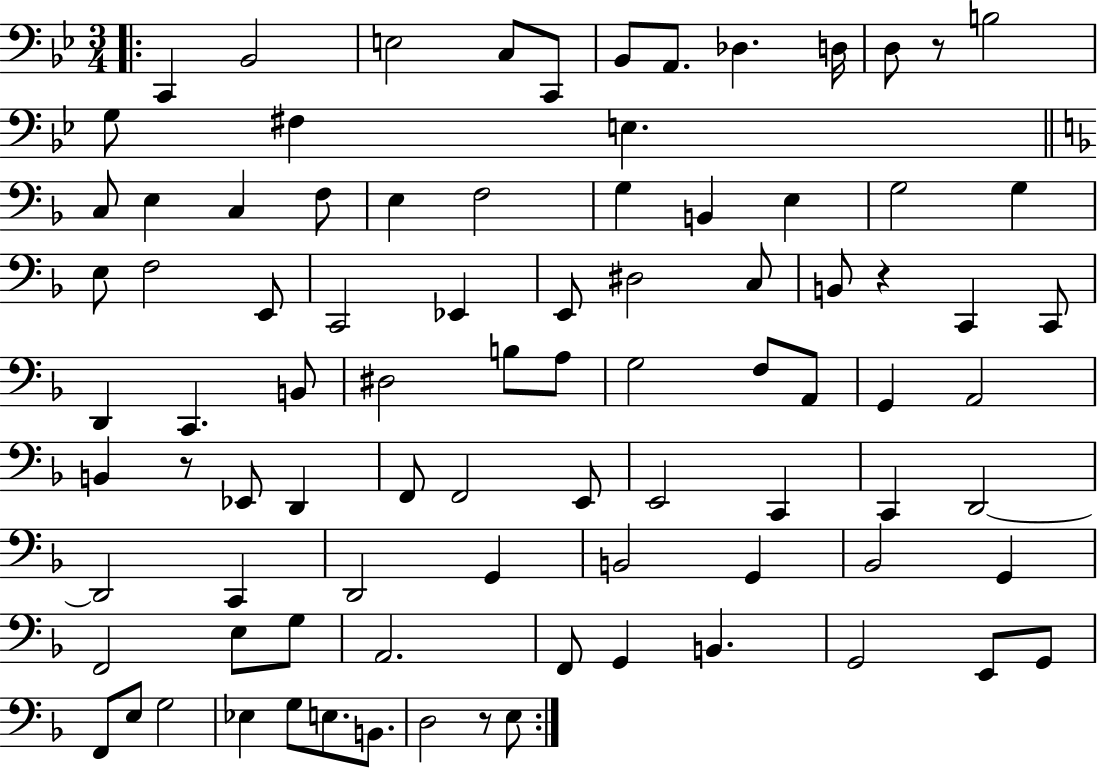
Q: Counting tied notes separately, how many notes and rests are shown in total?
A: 88